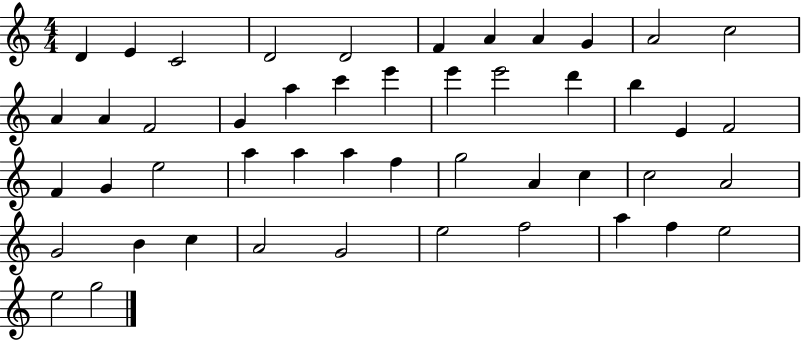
{
  \clef treble
  \numericTimeSignature
  \time 4/4
  \key c \major
  d'4 e'4 c'2 | d'2 d'2 | f'4 a'4 a'4 g'4 | a'2 c''2 | \break a'4 a'4 f'2 | g'4 a''4 c'''4 e'''4 | e'''4 e'''2 d'''4 | b''4 e'4 f'2 | \break f'4 g'4 e''2 | a''4 a''4 a''4 f''4 | g''2 a'4 c''4 | c''2 a'2 | \break g'2 b'4 c''4 | a'2 g'2 | e''2 f''2 | a''4 f''4 e''2 | \break e''2 g''2 | \bar "|."
}